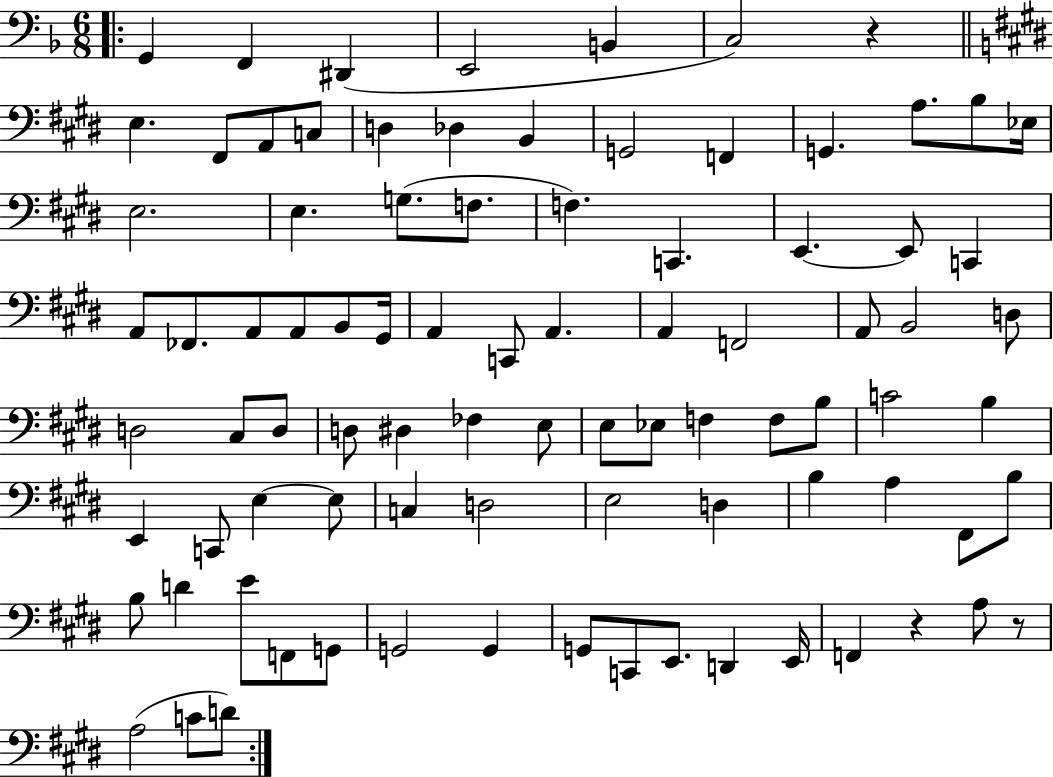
{
  \clef bass
  \numericTimeSignature
  \time 6/8
  \key f \major
  \repeat volta 2 { \bar ".|:" g,4 f,4 dis,4( | e,2 b,4 | c2) r4 | \bar "||" \break \key e \major e4. fis,8 a,8 c8 | d4 des4 b,4 | g,2 f,4 | g,4. a8. b8 ees16 | \break e2. | e4. g8.( f8. | f4.) c,4. | e,4.~ e,8 c,4 | \break a,8 fes,8. a,8 a,8 b,8 gis,16 | a,4 c,8 a,4. | a,4 f,2 | a,8 b,2 d8 | \break d2 cis8 d8 | d8 dis4 fes4 e8 | e8 ees8 f4 f8 b8 | c'2 b4 | \break e,4 c,8 e4~ e8 | c4 d2 | e2 d4 | b4 a4 fis,8 b8 | \break b8 d'4 e'8 f,8 g,8 | g,2 g,4 | g,8 c,8 e,8. d,4 e,16 | f,4 r4 a8 r8 | \break a2( c'8 d'8) | }
}